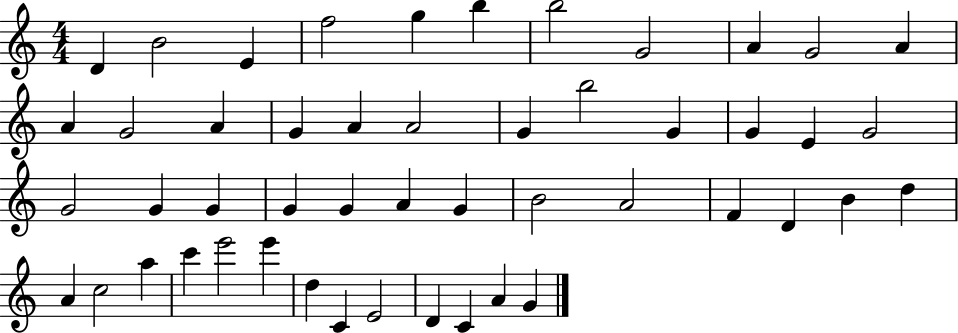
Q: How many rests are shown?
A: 0